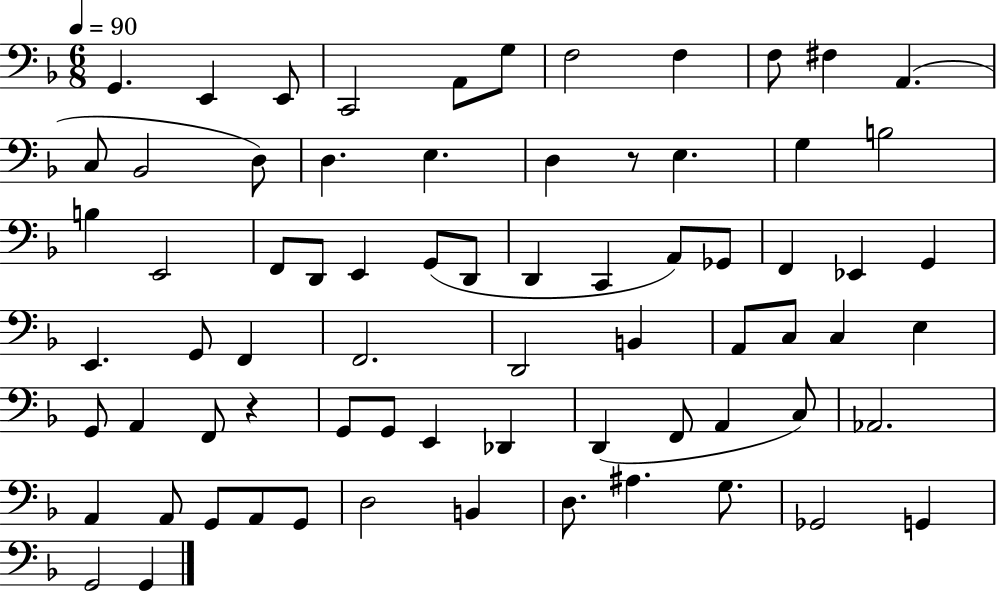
G2/q. E2/q E2/e C2/h A2/e G3/e F3/h F3/q F3/e F#3/q A2/q. C3/e Bb2/h D3/e D3/q. E3/q. D3/q R/e E3/q. G3/q B3/h B3/q E2/h F2/e D2/e E2/q G2/e D2/e D2/q C2/q A2/e Gb2/e F2/q Eb2/q G2/q E2/q. G2/e F2/q F2/h. D2/h B2/q A2/e C3/e C3/q E3/q G2/e A2/q F2/e R/q G2/e G2/e E2/q Db2/q D2/q F2/e A2/q C3/e Ab2/h. A2/q A2/e G2/e A2/e G2/e D3/h B2/q D3/e. A#3/q. G3/e. Gb2/h G2/q G2/h G2/q